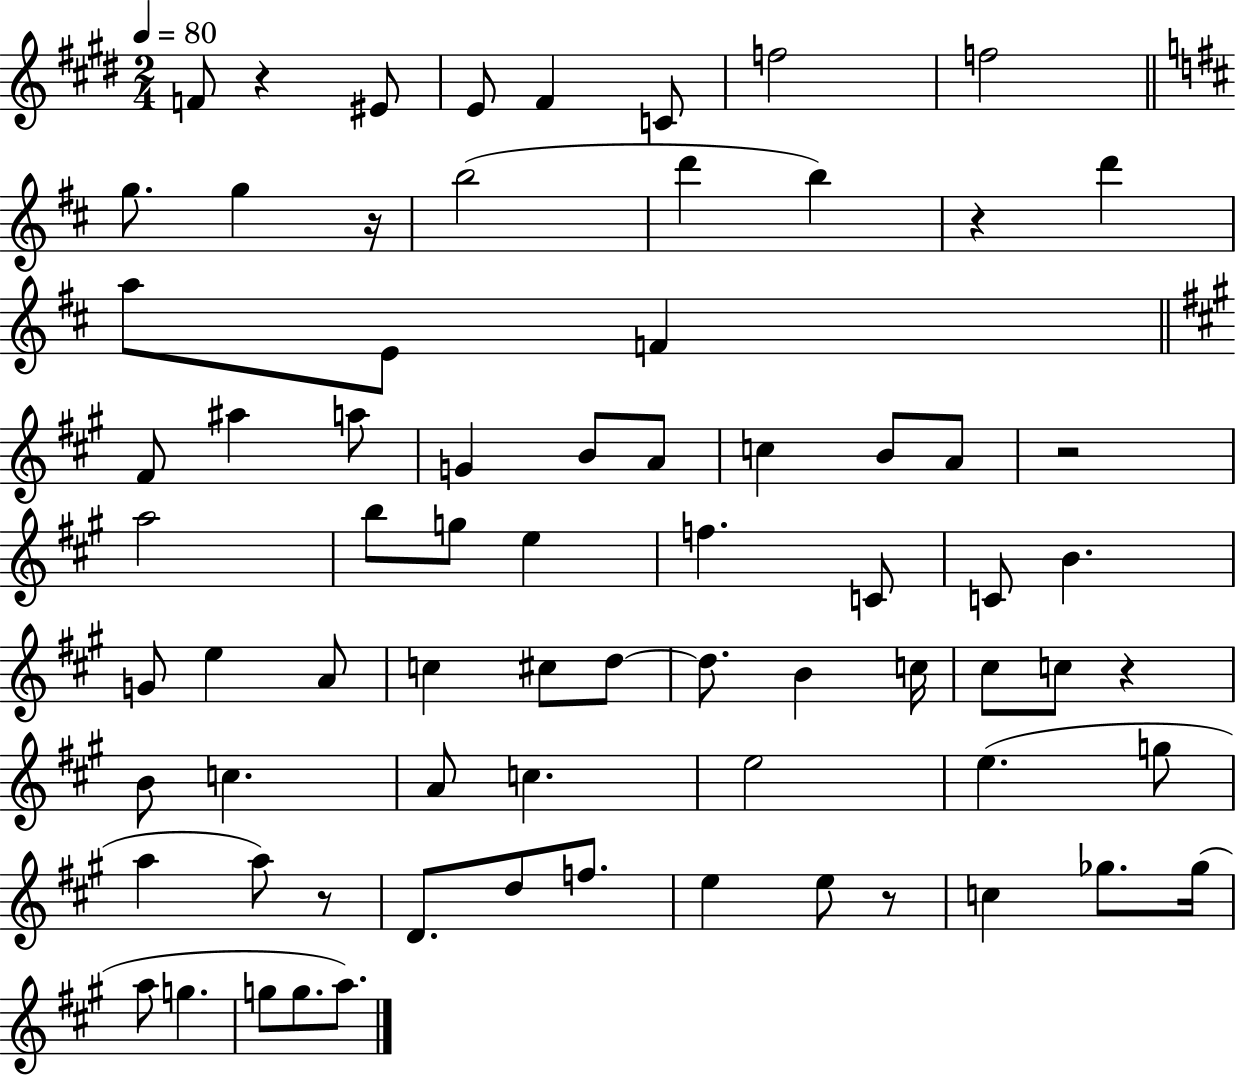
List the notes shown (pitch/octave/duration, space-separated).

F4/e R/q E#4/e E4/e F#4/q C4/e F5/h F5/h G5/e. G5/q R/s B5/h D6/q B5/q R/q D6/q A5/e E4/e F4/q F#4/e A#5/q A5/e G4/q B4/e A4/e C5/q B4/e A4/e R/h A5/h B5/e G5/e E5/q F5/q. C4/e C4/e B4/q. G4/e E5/q A4/e C5/q C#5/e D5/e D5/e. B4/q C5/s C#5/e C5/e R/q B4/e C5/q. A4/e C5/q. E5/h E5/q. G5/e A5/q A5/e R/e D4/e. D5/e F5/e. E5/q E5/e R/e C5/q Gb5/e. Gb5/s A5/e G5/q. G5/e G5/e. A5/e.